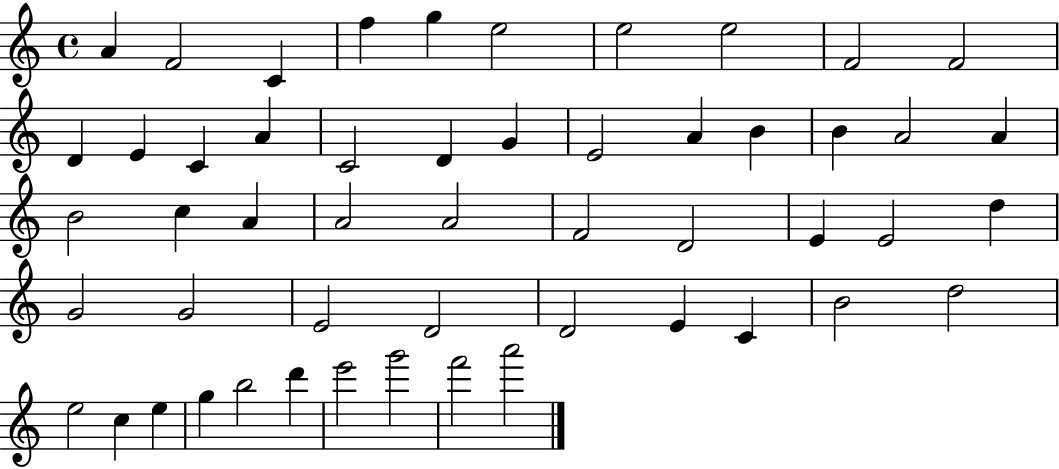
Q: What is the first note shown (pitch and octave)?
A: A4